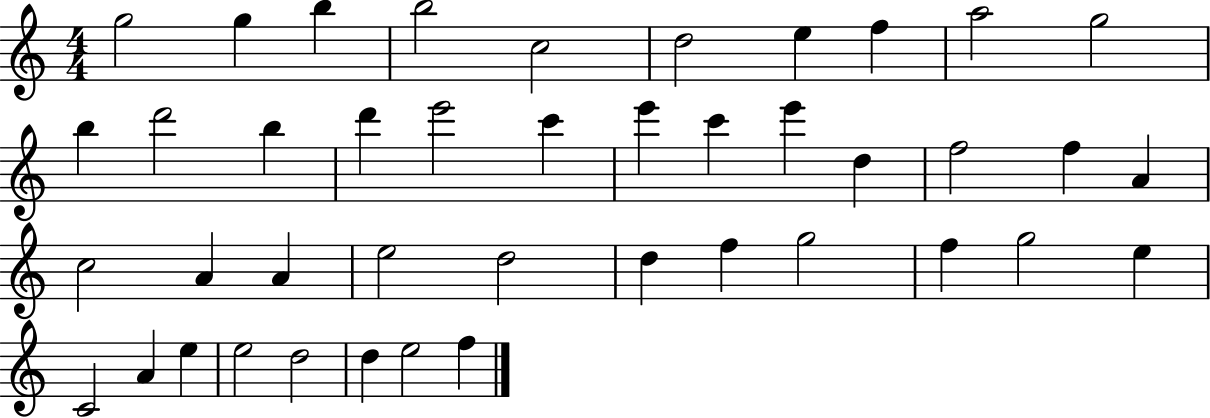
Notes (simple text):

G5/h G5/q B5/q B5/h C5/h D5/h E5/q F5/q A5/h G5/h B5/q D6/h B5/q D6/q E6/h C6/q E6/q C6/q E6/q D5/q F5/h F5/q A4/q C5/h A4/q A4/q E5/h D5/h D5/q F5/q G5/h F5/q G5/h E5/q C4/h A4/q E5/q E5/h D5/h D5/q E5/h F5/q